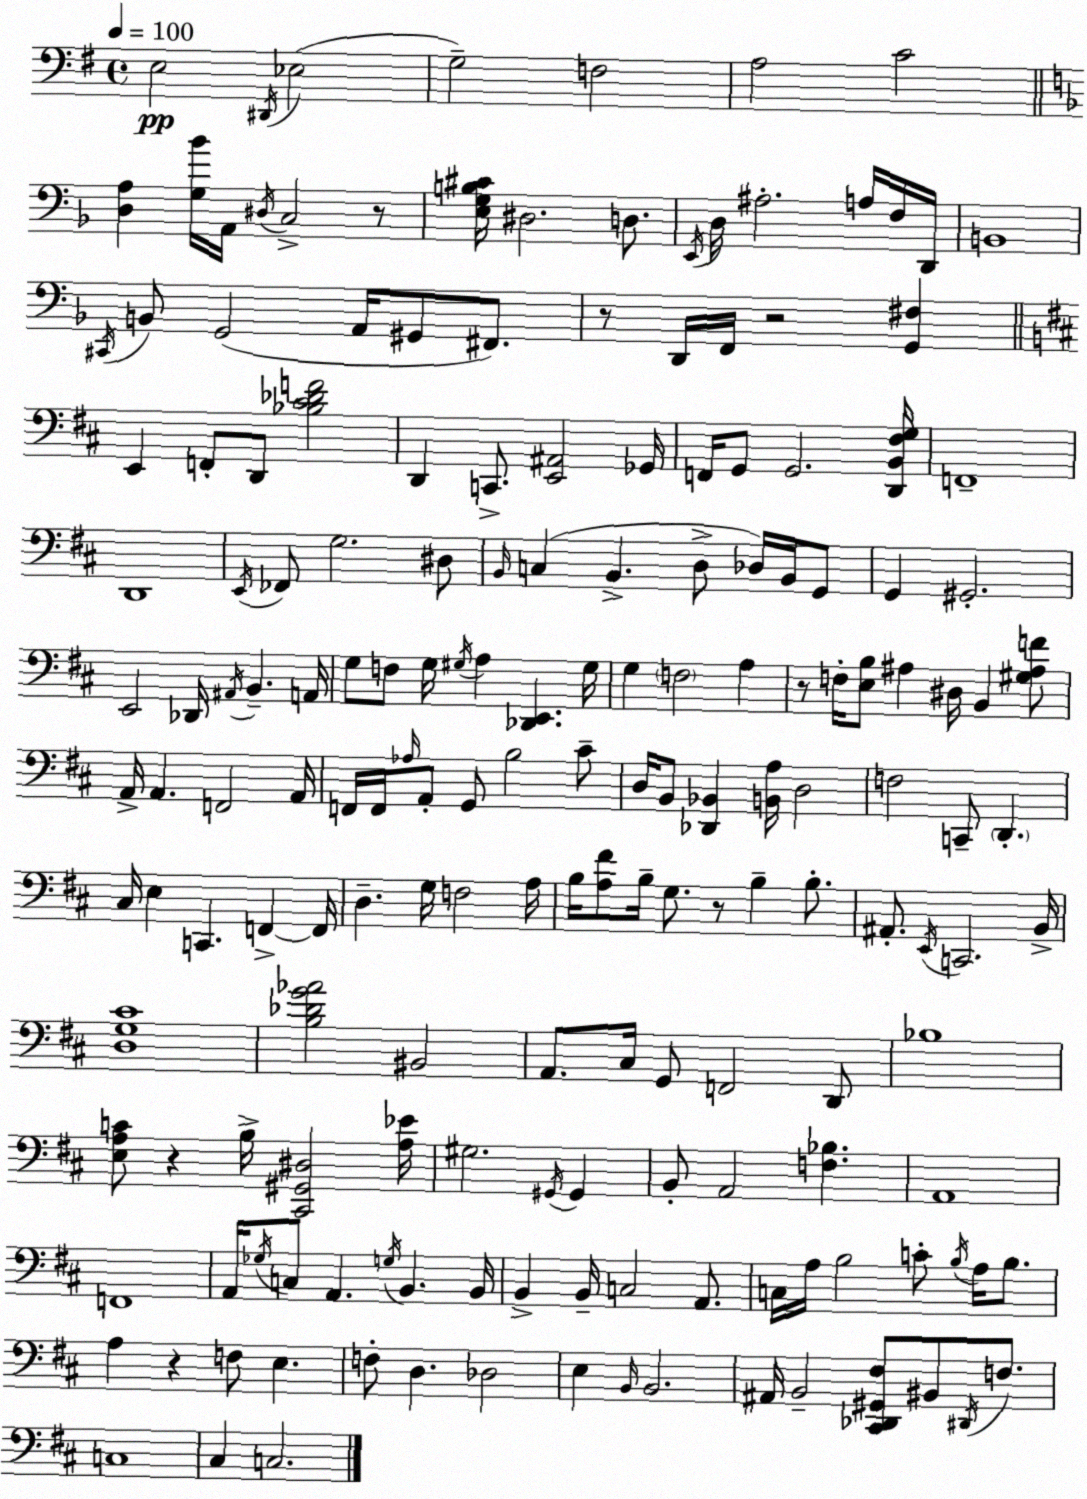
X:1
T:
M:C
L:1/8
Q:1/4=100
K:G clef=bass
!pp!E,4 {/^D,,/2} (_E,4 | !tenuto!G,4) =F,4 | A,4 C4 ||
K:Dm clef=bass
[D,A,]2 [G,B]/2 A,,/2 {/^D,/2} !accent!C,4 z | [E,G,=B,^C]/2 ^D,6 =D,3/2 | {/E,,/2} D,/2 .^A,6 =A,/2 F,/2 D,,/2 | =B,,8 |
{/^C,,/2} =B,, (G,,4 A,,/2 ^G,, ^F,,3/2) | z D,,/2 F,,/2 z4 [G,,^F,]2 ||
K:D clef=bass
E,,2 .=F,, D,, [_B,C_D=F]4 | D,,2 !accent!=C,,3/2 [E,,^A,,]4 _G,,/2 | =F,,/2 G,, G,,6 [D,,B,,^F,G,]/2 | !tenuto!=F,,8 |
D,,8 | {/E,,/2} _F,, G,6 ^D, | {B,,/2} (=C,2 !accent!B,,3 !accent!D, _D,/2) B,,/2 G,, | G,,2 .^G,,6 |
E,,4 _D,,/2 {/^A,,/2} !tenuto!B,,3 =A,,/2 | G, =F, G,/2 {/^G,/2} A,2 [_D,,E,,]3 ^G,/2 | G,2 =F,4 A,2 | z .=F,/2 [E,B,] ^A,2 ^D,/2 B,,2 [^G,^A,=F] |
!accent!A,,/2 A,,3 =F,,4 A,,/2 | =F,,/2 =F,,/2 {_A,/2} .=A,, G,, B,4 !tenuto!C | D,/2 B,, [_D,,_B,,]2 [=B,,A,]/2 =D,4 | =F,4 !tenuto!=C,, .D,,3 |
C,/2 E,2 =C,,3 !accent!=F,,2- =F,,/2 | !tenuto!D,3 G,/2 =F,4 A,/2 | B,/2 [A,F] !tenuto!B,/2 G,3/2 z !tenuto!B,2 .B,3/2 | .^A,,3/2 {/E,,/2} =C,,6 !accent!B,,/2 |
[D,G,C]8 | [B,_DG_A]4 ^B,,4 | A,,3/2 C,/2 G,, =F,,4 D,, | _B,8 |
[E,A,=C] z2 !accent!B,/2 [^C,,^G,,^D,]4 [A,_E]/2 | ^G,6 {/^G,,/2} ^G,,2 | .B,, A,,4 [=F,_B,]3 | A,,8 |
=F,,8 | A,,/2 {/_G,/2} =C, A,,3 {/=G,/2} B,,3 B,,/2 | !accent!B,,2 !tenuto!B,,/2 =C,4 A,,3/2 | =C,/2 A,/2 B,4 .=C {/B,/2} A,/2 B,3/2 |
A,2 z2 =F, E,3 | .=F, D,3 _D,4 | E,2 {B,,/2} B,,6 | ^A,,/2 !tenuto!B,,4 [C,,_D,,^G,,F,] ^B,, {/^D,,/2} =F,3/2 |
=C,8 | C,2 =C,6 |]